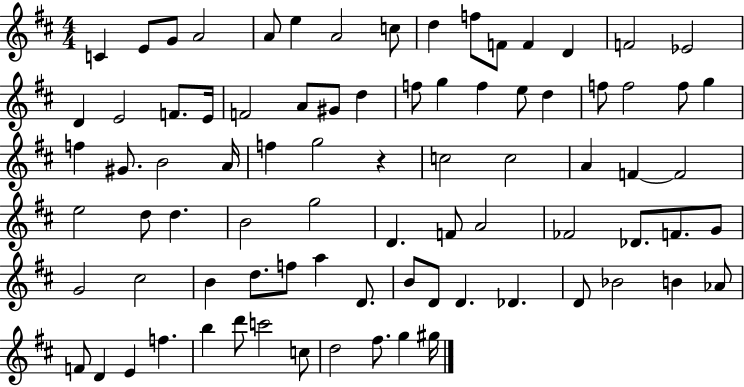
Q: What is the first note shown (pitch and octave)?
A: C4